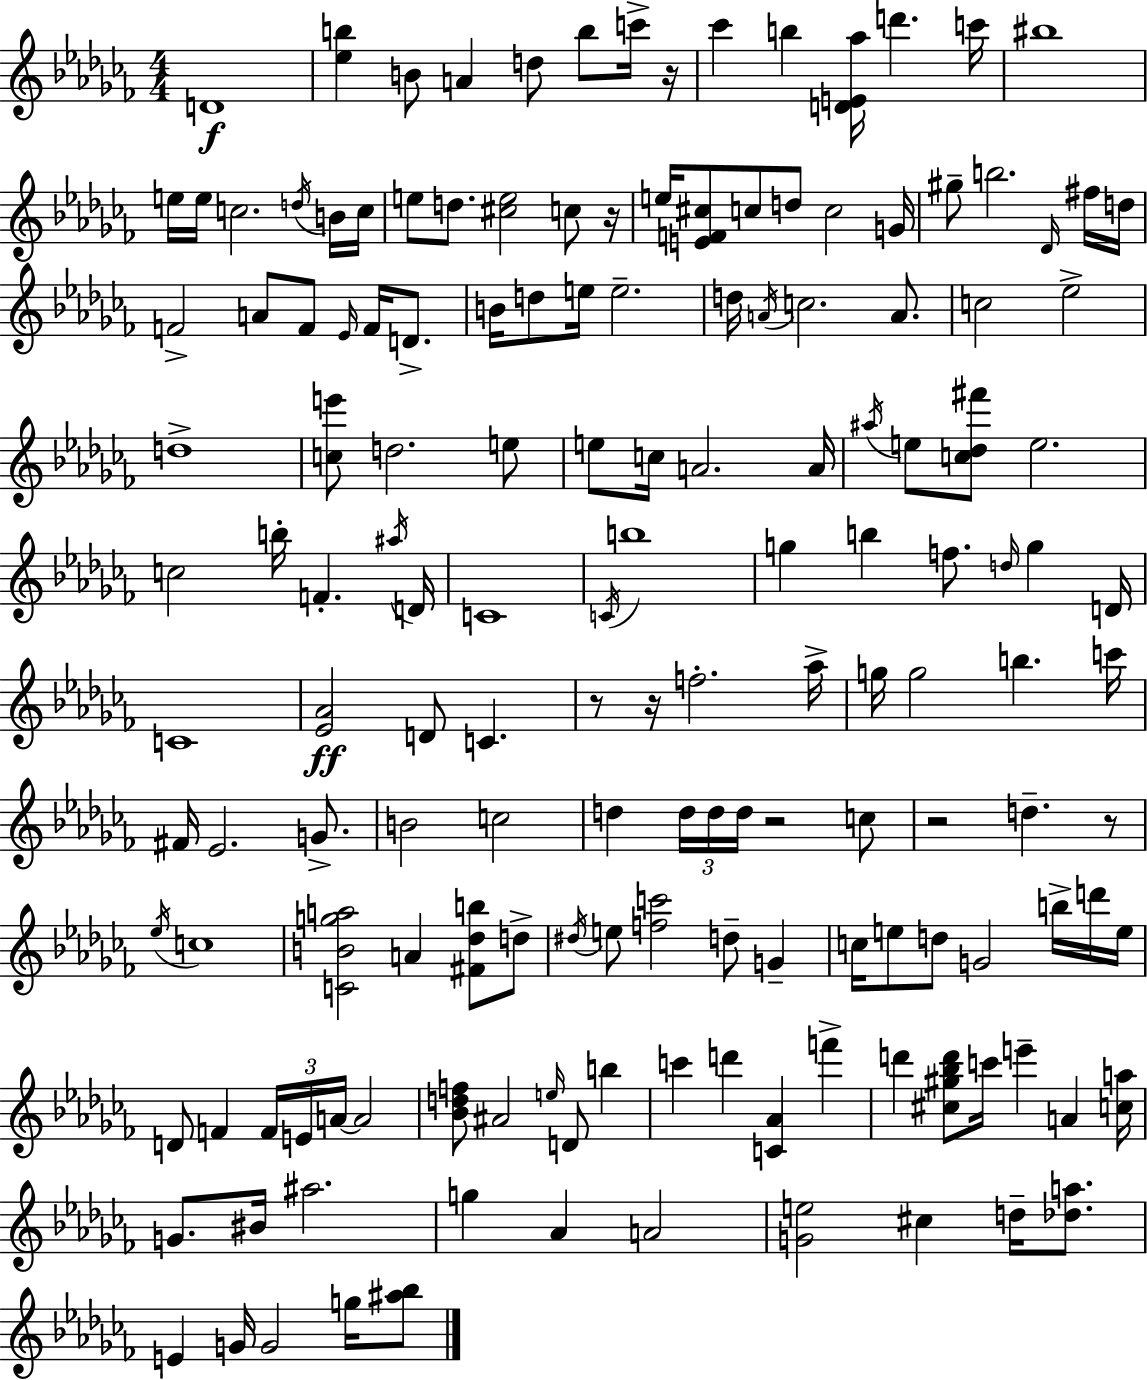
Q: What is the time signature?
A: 4/4